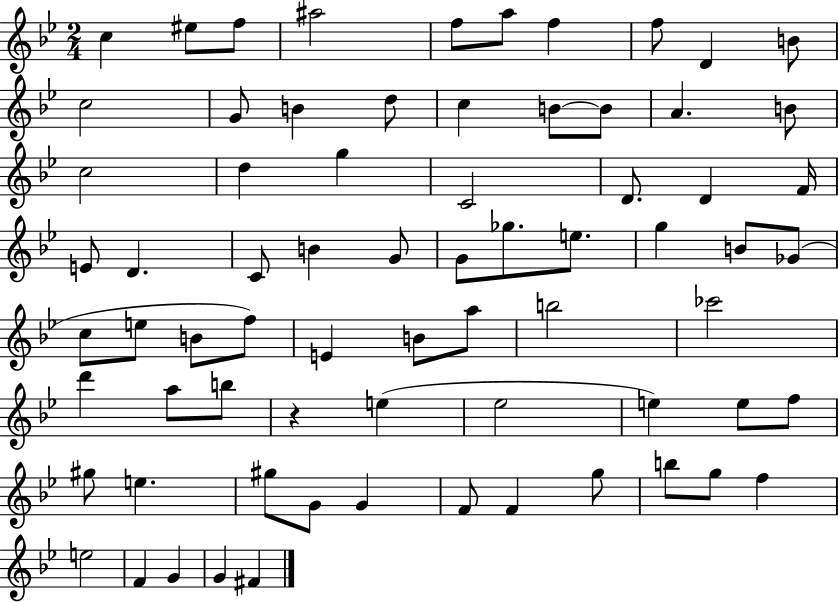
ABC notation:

X:1
T:
M:2/4
L:1/8
K:Bb
c2 ^e f | ^a4 | f a f2 | f D2 =B |
c4 | G =B2 d | c2 =B- =B | A3 =B |
c4 | d2 g2 | C4 | D3/2 D2 F/2 |
=E D3 | C =B2 G | G _g3/2 =e3/2 | g2 =B (_G |
c =e =B f) | =E2 =B a | =b4 | _c'4 |
d'2 a =b | z2 (=e2 | e4 | =e2) =e f |
^g =e3 | ^g =G =G2 | F F2 g | =b g f2 |
=e4 | F2 G2 | G2 ^F2 |]